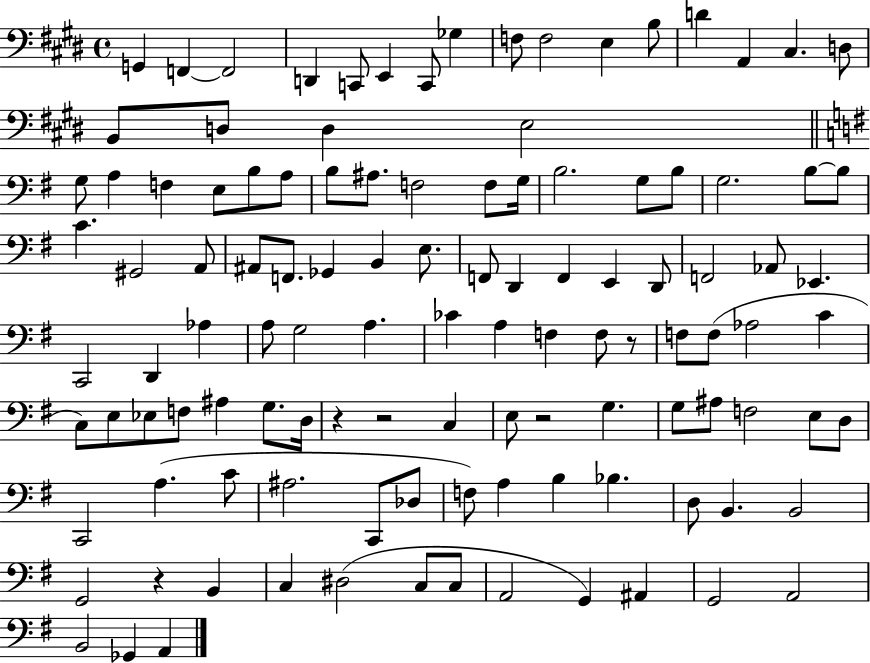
G2/q F2/q F2/h D2/q C2/e E2/q C2/e Gb3/q F3/e F3/h E3/q B3/e D4/q A2/q C#3/q. D3/e B2/e D3/e D3/q E3/h G3/e A3/q F3/q E3/e B3/e A3/e B3/e A#3/e. F3/h F3/e G3/s B3/h. G3/e B3/e G3/h. B3/e B3/e C4/q. G#2/h A2/e A#2/e F2/e. Gb2/q B2/q E3/e. F2/e D2/q F2/q E2/q D2/e F2/h Ab2/e Eb2/q. C2/h D2/q Ab3/q A3/e G3/h A3/q. Cb4/q A3/q F3/q F3/e R/e F3/e F3/e Ab3/h C4/q C3/e E3/e Eb3/e F3/e A#3/q G3/e. D3/s R/q R/h C3/q E3/e R/h G3/q. G3/e A#3/e F3/h E3/e D3/e C2/h A3/q. C4/e A#3/h. C2/e Db3/e F3/e A3/q B3/q Bb3/q. D3/e B2/q. B2/h G2/h R/q B2/q C3/q D#3/h C3/e C3/e A2/h G2/q A#2/q G2/h A2/h B2/h Gb2/q A2/q